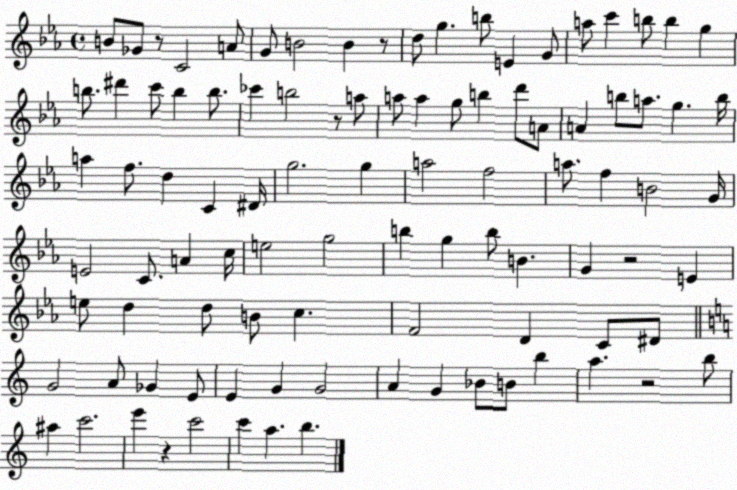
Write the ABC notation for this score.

X:1
T:
M:C
L:1/8
K:Eb
=B _G z C4 =A | G =B4 =B2 z | d g3 =b =E2 G | =a c'2 =b =b2 g2 |
=b3/2 ^d'2 c' =b2 =b3/2 | _c'2 =b4 z =a | =a =a2 g =b2 d' =A | =A2 =b =a3/2 g3 =b/2 |
=a2 f3/2 d2 C2 ^D/2 | g6 g2 | =a4 f4 | =a3/2 f2 =B4 G/2 |
=E4 C3/2 =A2 c/2 | =e4 g4 | =b2 g2 =b =B3 | G2 z4 =E2 |
=e d2 d =B c3 | F4 D2 C ^D ||
K:Am
G4 A _G2 E | E2 G2 G4 | A2 G2 _B =B =b2 | a3 z4 b |
^a2 c'6 | e'2 z2 c'4 | c'2 a3 b3 |]